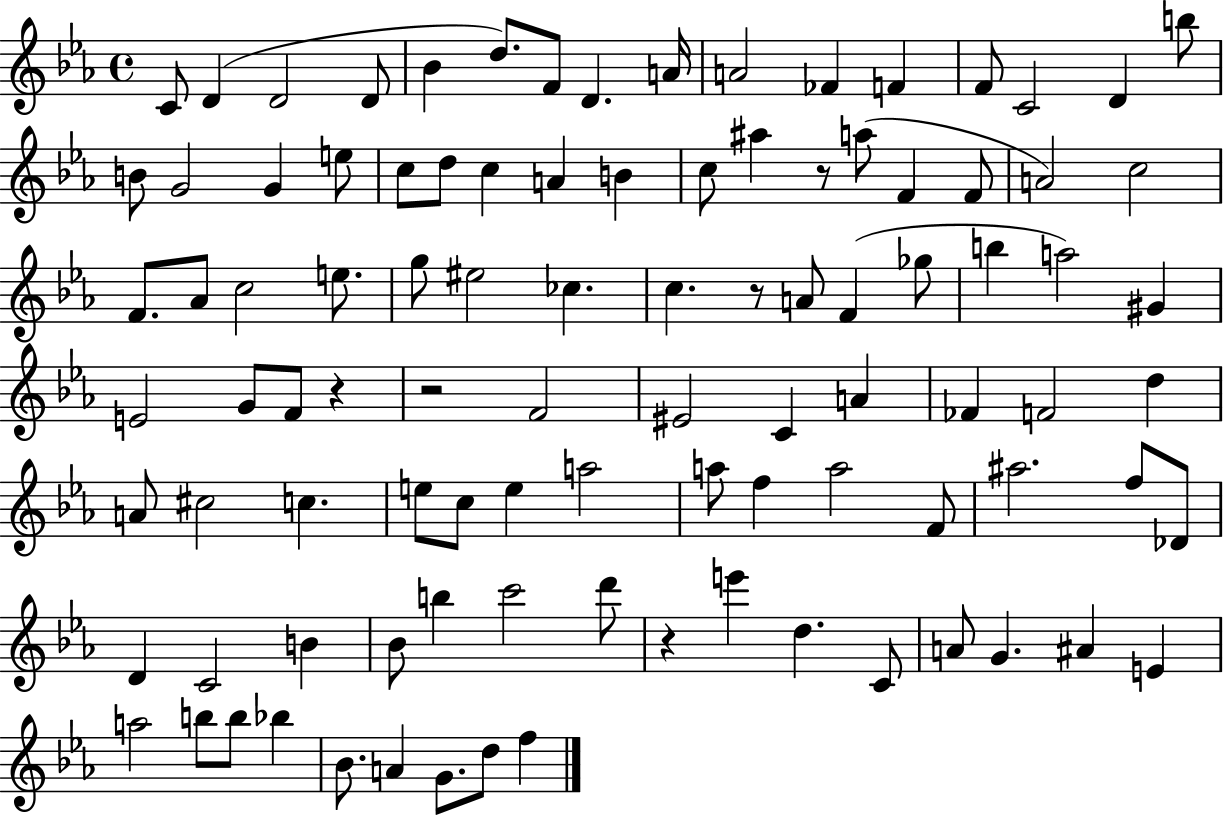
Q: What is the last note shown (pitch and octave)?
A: F5